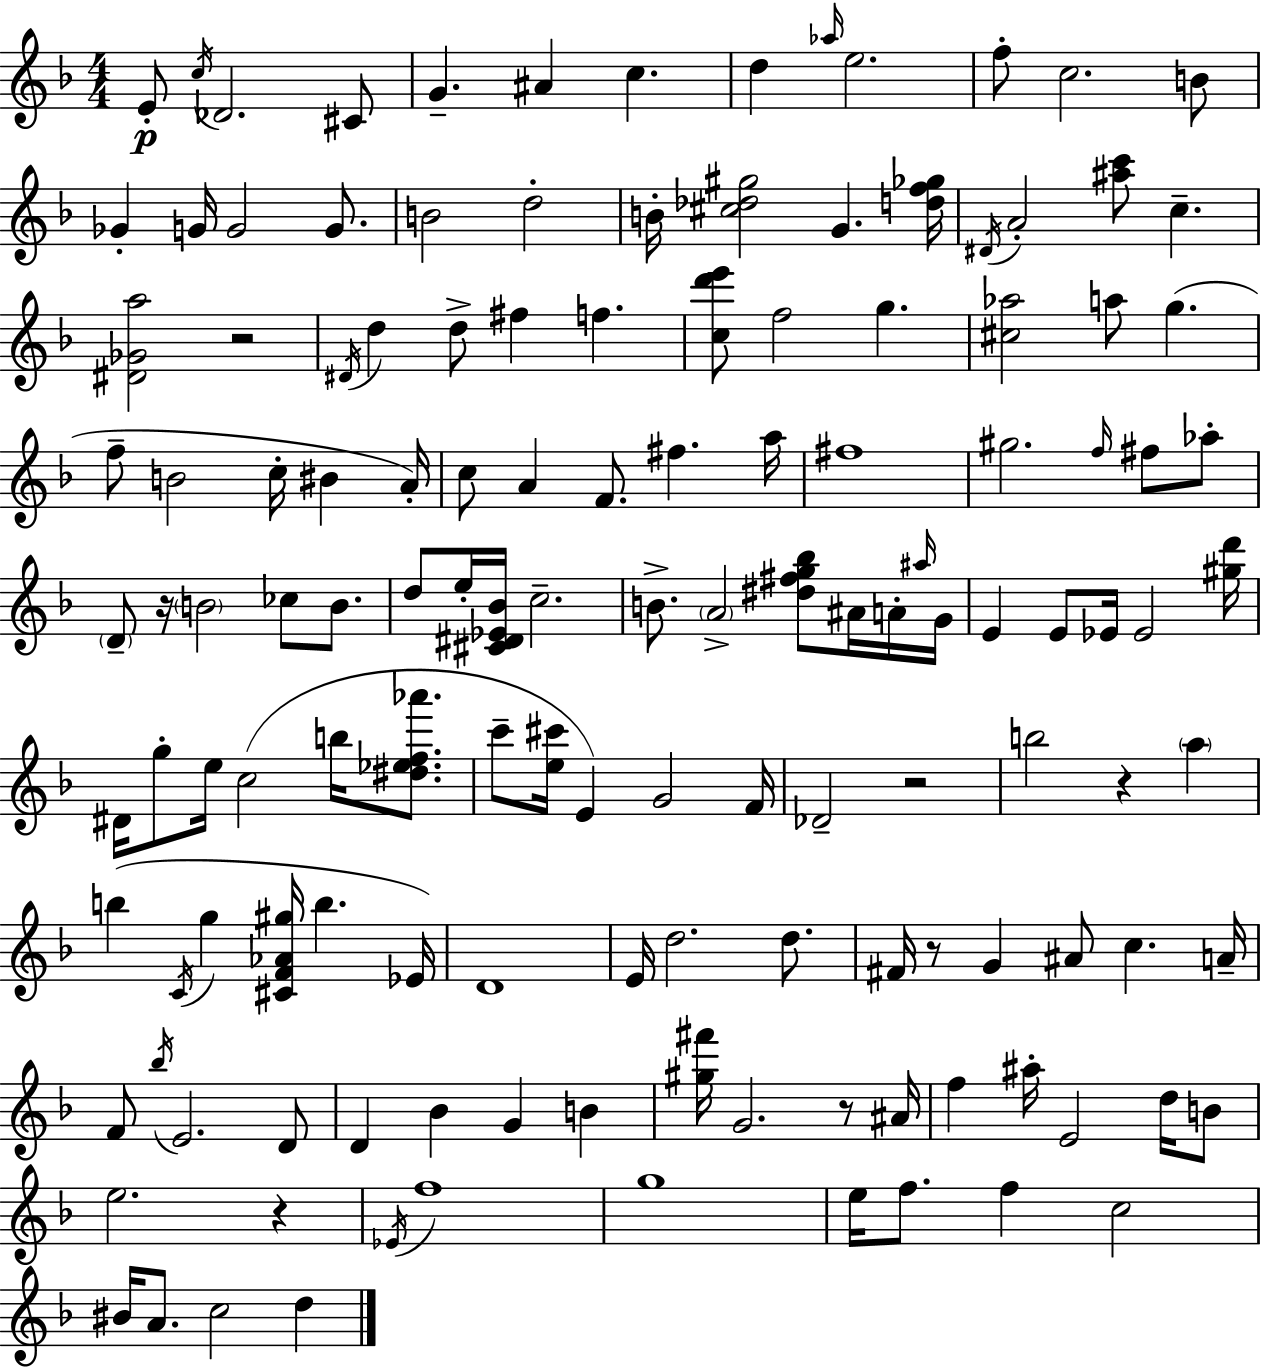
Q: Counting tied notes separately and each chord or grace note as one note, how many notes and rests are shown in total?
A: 138